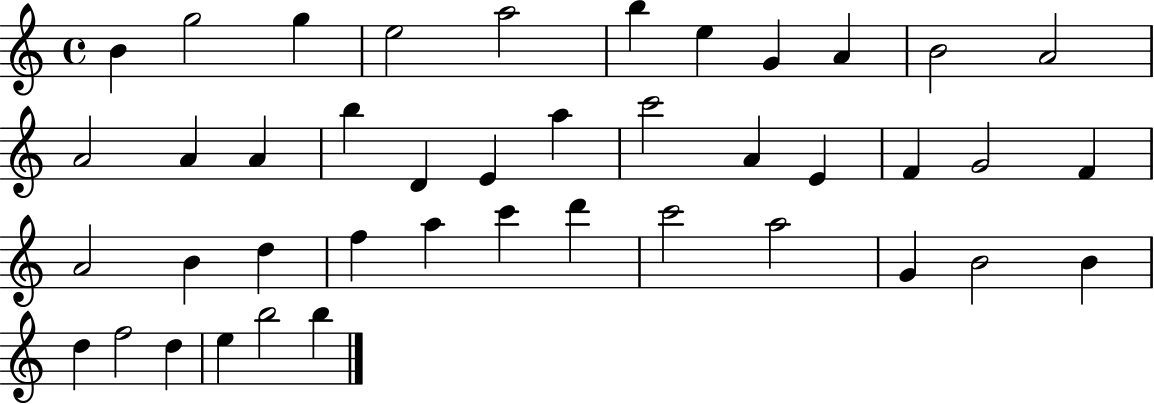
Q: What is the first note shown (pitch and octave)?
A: B4